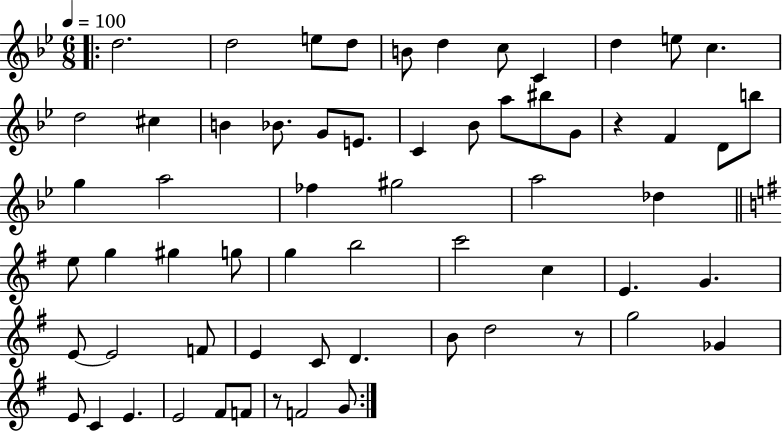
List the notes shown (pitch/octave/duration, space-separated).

D5/h. D5/h E5/e D5/e B4/e D5/q C5/e C4/q D5/q E5/e C5/q. D5/h C#5/q B4/q Bb4/e. G4/e E4/e. C4/q Bb4/e A5/e B#5/e G4/e R/q F4/q D4/e B5/e G5/q A5/h Fb5/q G#5/h A5/h Db5/q E5/e G5/q G#5/q G5/e G5/q B5/h C6/h C5/q E4/q. G4/q. E4/e E4/h F4/e E4/q C4/e D4/q. B4/e D5/h R/e G5/h Gb4/q E4/e C4/q E4/q. E4/h F#4/e F4/e R/e F4/h G4/e